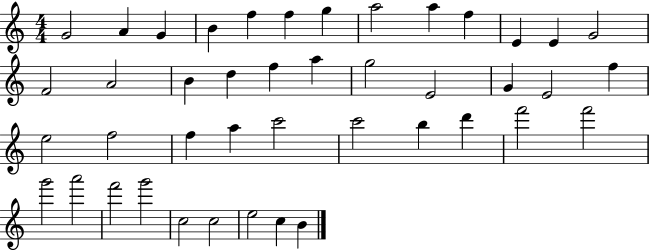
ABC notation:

X:1
T:
M:4/4
L:1/8
K:C
G4 A2 G2 | B2 f2 f2 g2 | a4 a2 f2 | E2 E2 G4 |
F4 A4 | B2 d2 f2 a2 | g4 E4 | G2 E4 f2 |
e4 f4 | f2 a2 c'4 | c'4 b2 d'2 | f'4 f'4 |
g'4 a'4 | f'4 g'4 | c4 c4 | e4 c2 B2 |]